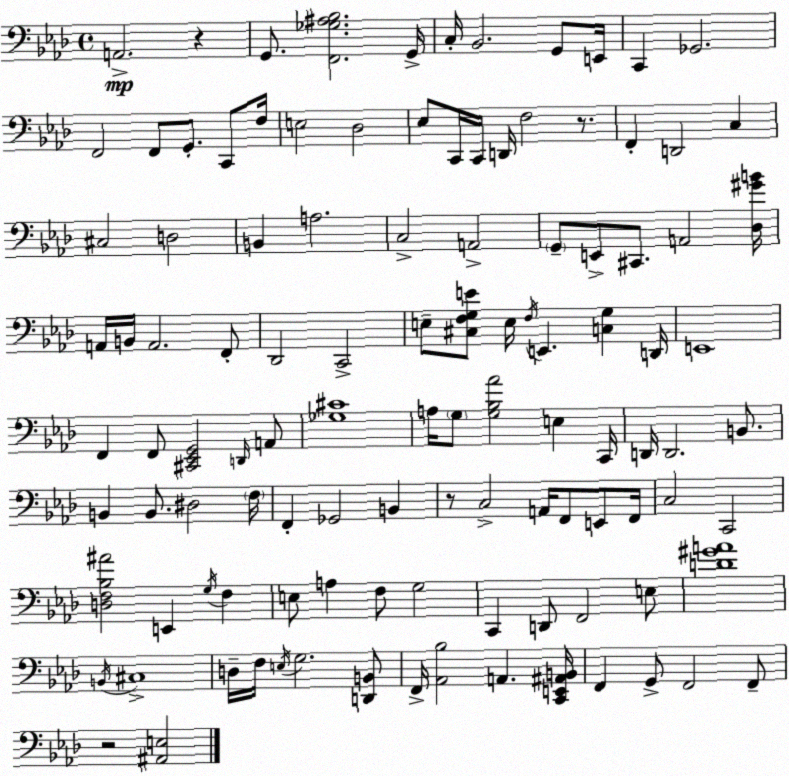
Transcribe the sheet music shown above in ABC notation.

X:1
T:
M:C
L:1/8
K:Ab clef=bass
!mp!!accent!=A,,6 z2 | G,,3/2 [F,,_G,^A,B,]6 !accent!=G,,/2 | .C,/2 B,,6 G,, =E,,/2 | C,,2 _G,,6 |
F,,4 F,, .G,,3/2 C,, F,/2 | =E,4 D,4 | E, C,,/2 C,,/2 =D,,/2 F,4 z3/2 | .F,,2 =D,,4 C,2 |
^C,4 =D,4 | =B,,2 =A,6 | !accent!C,4 !accent!=A,,4 | !tenuto!G,, !accent!=E,, ^C,,3/2 =A,,4 [D,^G=B]/2 |
=A,,/2 =B,,/2 =A,,6 .F,, | D,,4 !accent!C,,4 | !tenuto!=E, [^C,F,G,=E] =E,/2 {/F,/2} =E,,3 [=C,G,]2 =D,,/2 | =E,,8 |
F,,2 F,, [^C,,E,,G,,]4 {=D,,/2} =A,, | [_G,^C]8 | =A,/2 G, [G,B,_A]4 =E,2 C,,/2 | =D,,/2 =D,,6 =B,,3/2 |
=B,,2 =B,,3/2 ^D,4 F,/2 | .F,,2 _G,,4 =B,,2 | z !accent!C,4 =A,,/2 F,, =E,, F,,/2 | C,4 C,,4 |
[=D,F,B,^A]4 =E,,2 {/G,/2} F,2 | =E, =A,2 F, G,4 | C,,2 =D,, F,,4 =E, | [=D^G=A]8 |
{/=B,,/2} !accent!^C,8 | !tenuto!=D,/2 F,/2 {/=E,/2} G,6 [=D,,=B,,] | !accent!F,,/2 [A,,B,]4 =A,,3 [C,,=E,,^A,,=B,,]/2 | F,,2 !accent!G,, F,,4 !tenuto!F,, |
z4 [^A,,=E,]4 |]